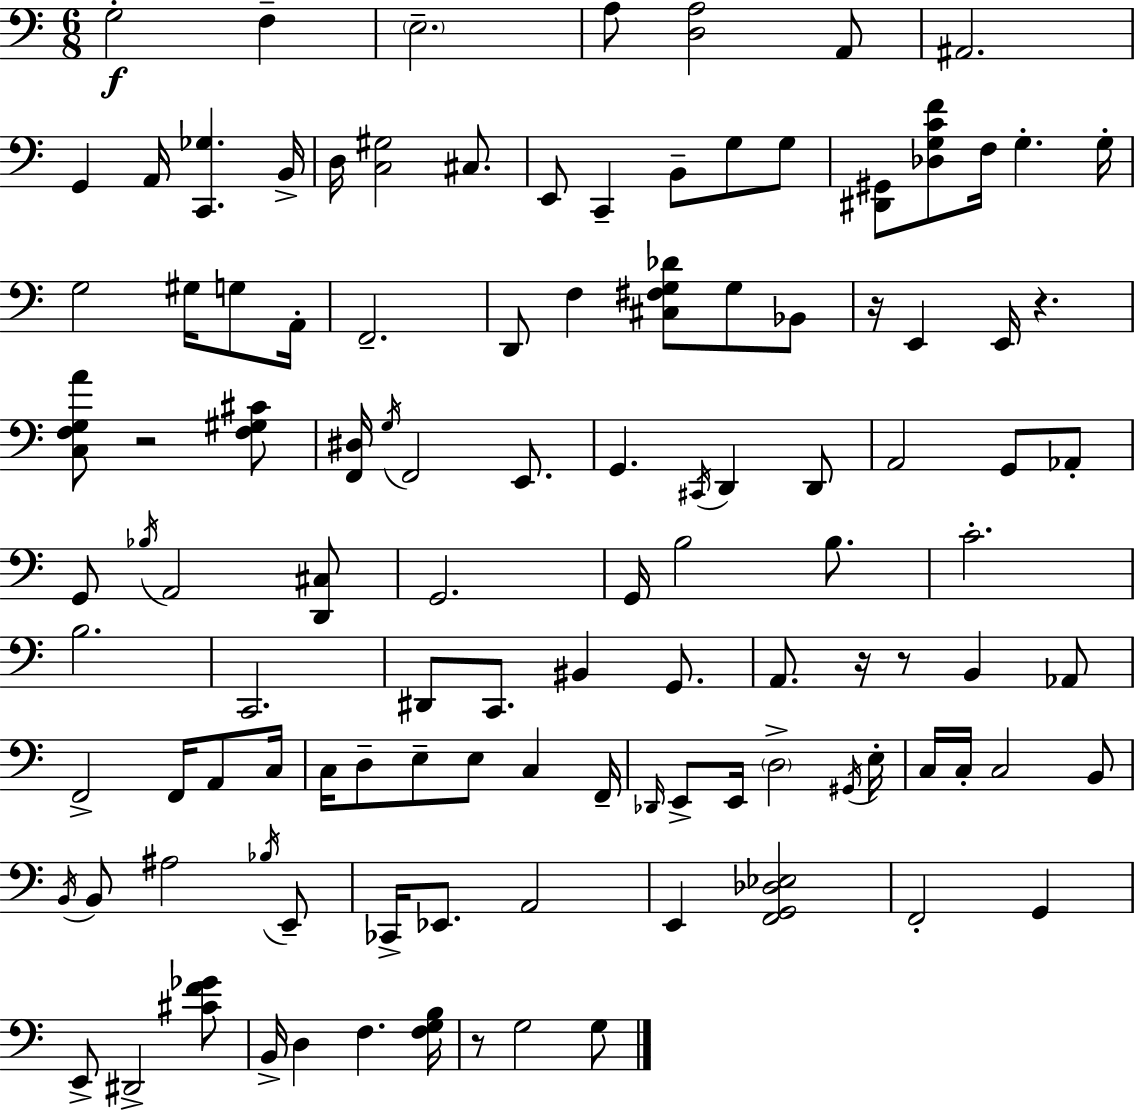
X:1
T:
M:6/8
L:1/8
K:C clef=bass
!f!.G,4 !tenuto!F,2 | !tenuto!E,6 | A, [D,A,]4 A,, | ^A,,6 |
G,,2 A,,/2 [C,,_G,]3 !accent!B,,/2 | D,/2 [C,^G,]4 ^C,3/2 | E,, !tenuto!C,,2 !tenuto!B,, G, G, | [^D,,^G,,] [_D,=G,CF] F,/2 .=G,3 .=G,/2 |
G,4 ^G,/2 =G, .A,,/2 | !tenuto!F,,6 | D,, F,2 [^C,^F,G,_D] G, _B,, | z/2 E,,2 E,,/2 z3 |
[C,F,G,A] z4 [F,^G,^C] | [F,,^D,]/2 {/G,/2} F,,4 E,,3/2 | G,,3 {/^C,,/2} D,,2 D,, | A,,4 G,, ._A,, |
G,, {/_B,/2} A,,4 [D,,^C,] | G,,6 | G,,/2 B,4 B,3/2 | .C6 |
B,6 | C,,6 | ^D,, C,,3/2 ^B,,2 G,,3/2 | A,,3/2 z/2 z B,,2 _A,, |
!accent!F,,4 F,,/2 A,, C,/2 | C,/2 !tenuto!D, !tenuto!E, E, C,2 !tenuto!F,,/2 | {_D,,/2} !accent!E,, E,,/2 !accent!=D,4 {/^G,,/2} .E,/2 | C,/2 .C,/2 C,4 B,, |
{/B,,/2} B,, ^A,4 {/_B,/2} !tenuto!E,, | !accent!_C,,/2 _E,,3/2 A,,4 | E,,2 [F,,G,,_D,_E,]4 | .F,,4 G,,2 |
!accent!E,, !accent!^D,,4 [^CF_G] | !accent!B,,/2 D,2 F,3 [F,G,B,]/2 | z G,4 G, |]